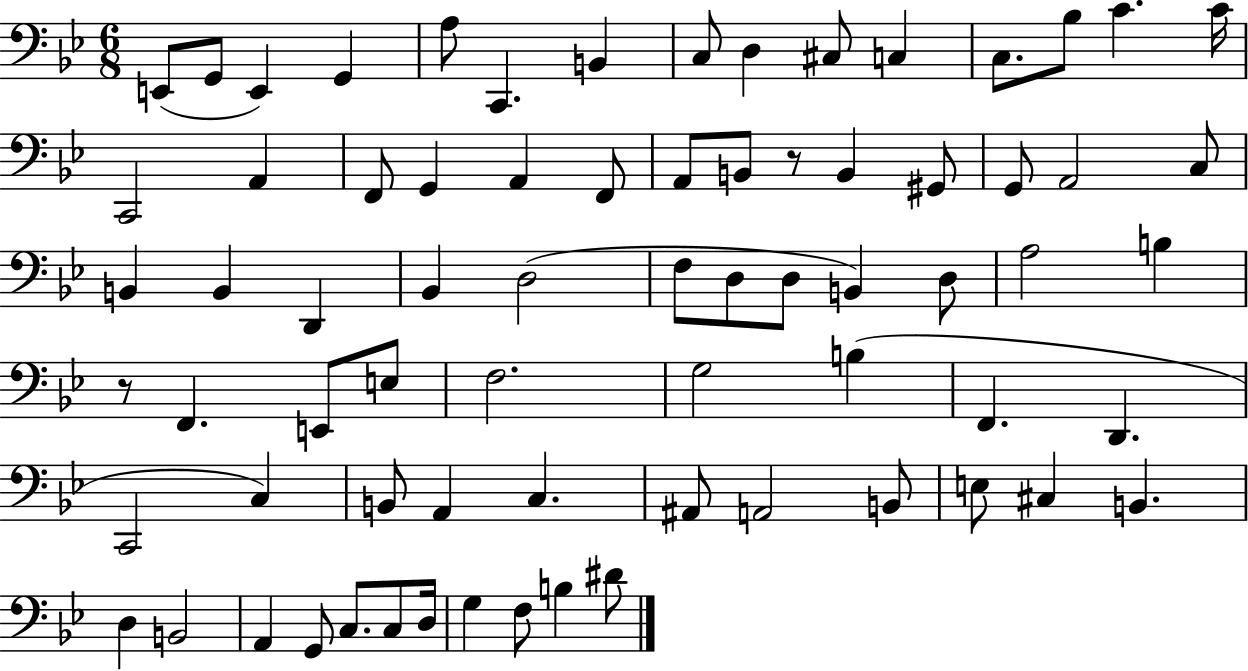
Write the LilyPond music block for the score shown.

{
  \clef bass
  \numericTimeSignature
  \time 6/8
  \key bes \major
  e,8( g,8 e,4) g,4 | a8 c,4. b,4 | c8 d4 cis8 c4 | c8. bes8 c'4. c'16 | \break c,2 a,4 | f,8 g,4 a,4 f,8 | a,8 b,8 r8 b,4 gis,8 | g,8 a,2 c8 | \break b,4 b,4 d,4 | bes,4 d2( | f8 d8 d8 b,4) d8 | a2 b4 | \break r8 f,4. e,8 e8 | f2. | g2 b4( | f,4. d,4. | \break c,2 c4) | b,8 a,4 c4. | ais,8 a,2 b,8 | e8 cis4 b,4. | \break d4 b,2 | a,4 g,8 c8. c8 d16 | g4 f8 b4 dis'8 | \bar "|."
}